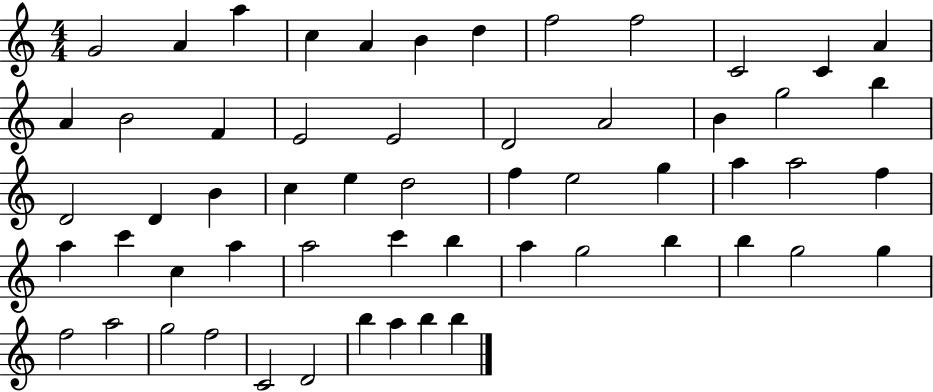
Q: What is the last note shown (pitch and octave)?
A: B5